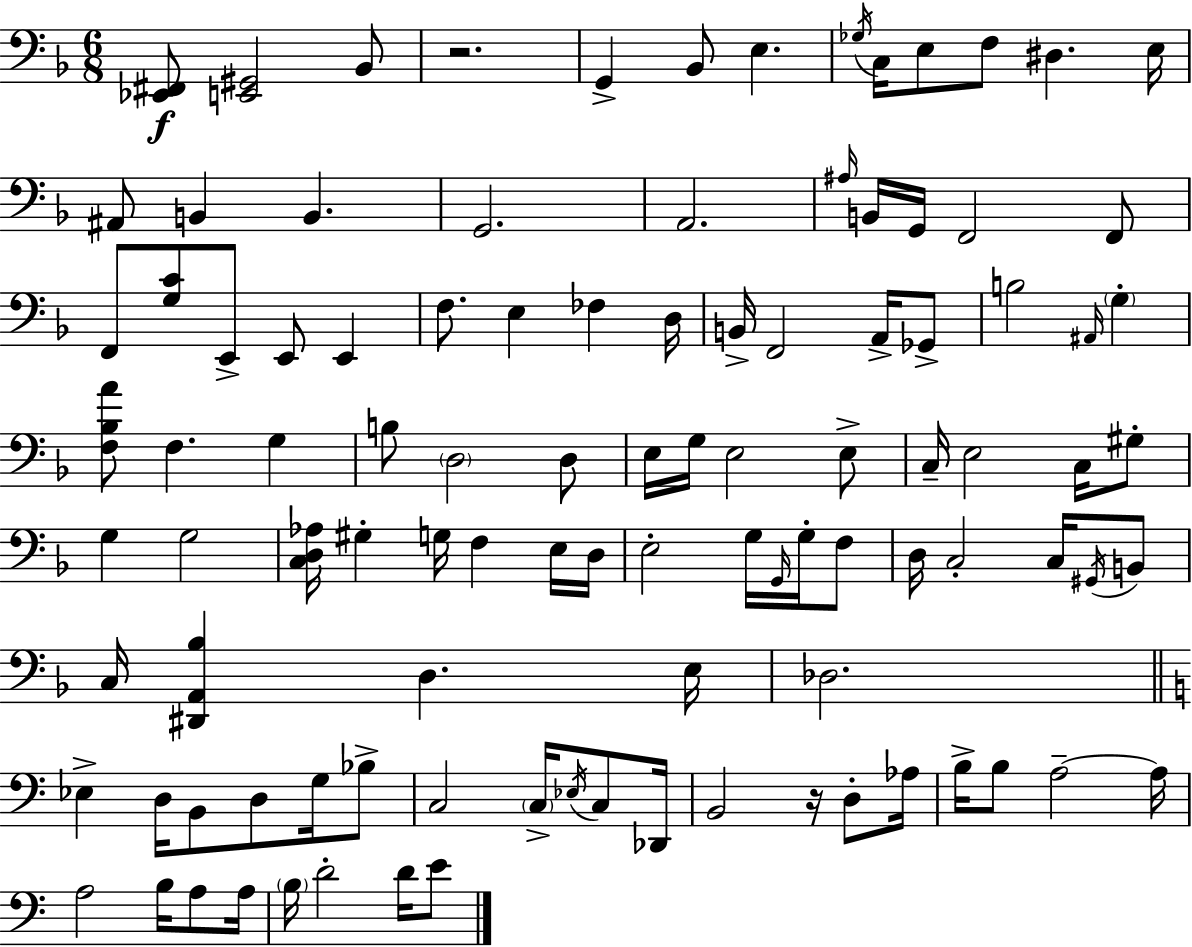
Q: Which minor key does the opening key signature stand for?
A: D minor